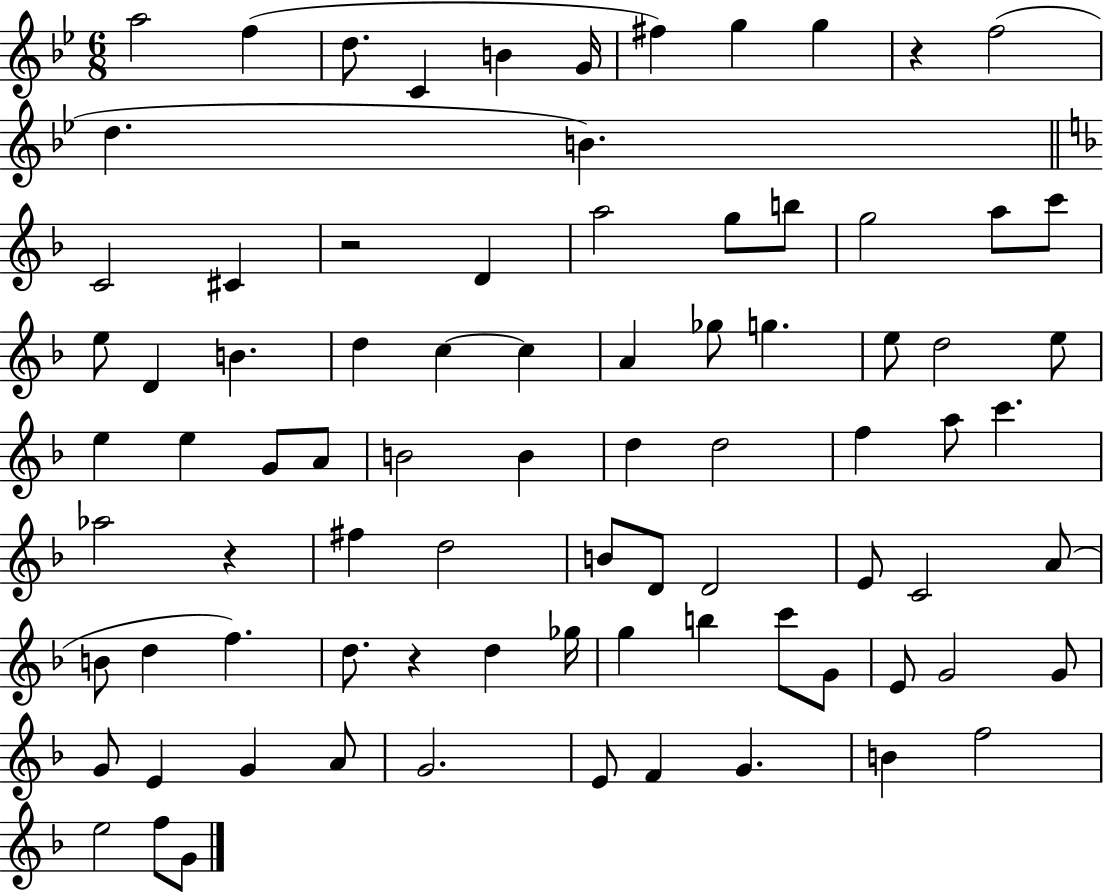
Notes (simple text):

A5/h F5/q D5/e. C4/q B4/q G4/s F#5/q G5/q G5/q R/q F5/h D5/q. B4/q. C4/h C#4/q R/h D4/q A5/h G5/e B5/e G5/h A5/e C6/e E5/e D4/q B4/q. D5/q C5/q C5/q A4/q Gb5/e G5/q. E5/e D5/h E5/e E5/q E5/q G4/e A4/e B4/h B4/q D5/q D5/h F5/q A5/e C6/q. Ab5/h R/q F#5/q D5/h B4/e D4/e D4/h E4/e C4/h A4/e B4/e D5/q F5/q. D5/e. R/q D5/q Gb5/s G5/q B5/q C6/e G4/e E4/e G4/h G4/e G4/e E4/q G4/q A4/e G4/h. E4/e F4/q G4/q. B4/q F5/h E5/h F5/e G4/e